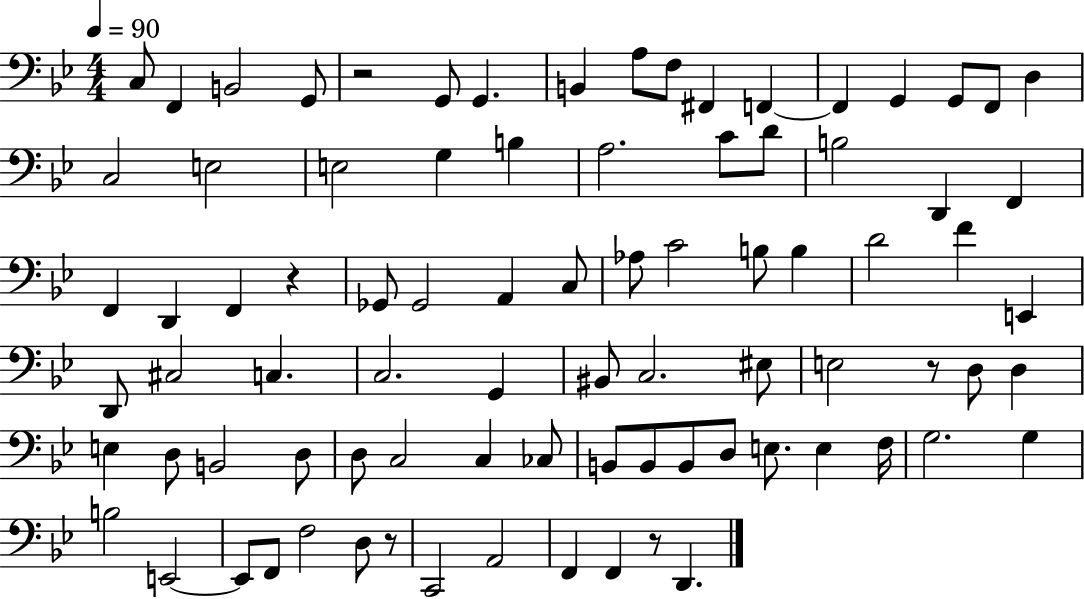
C3/e F2/q B2/h G2/e R/h G2/e G2/q. B2/q A3/e F3/e F#2/q F2/q F2/q G2/q G2/e F2/e D3/q C3/h E3/h E3/h G3/q B3/q A3/h. C4/e D4/e B3/h D2/q F2/q F2/q D2/q F2/q R/q Gb2/e Gb2/h A2/q C3/e Ab3/e C4/h B3/e B3/q D4/h F4/q E2/q D2/e C#3/h C3/q. C3/h. G2/q B#2/e C3/h. E#3/e E3/h R/e D3/e D3/q E3/q D3/e B2/h D3/e D3/e C3/h C3/q Cb3/e B2/e B2/e B2/e D3/e E3/e. E3/q F3/s G3/h. G3/q B3/h E2/h E2/e F2/e F3/h D3/e R/e C2/h A2/h F2/q F2/q R/e D2/q.